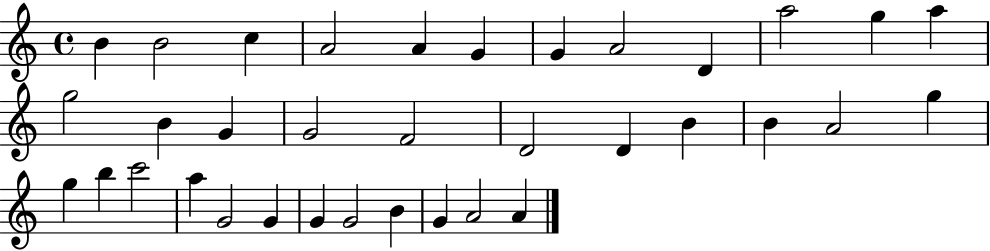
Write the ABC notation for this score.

X:1
T:
M:C
L:1/8
K:C
B2 B4 c2 | A4 A2 G2 | G2 A4 D2 | a4 g2 a2 |
g4 B2 G2 | G4 F4 | D4 D2 B2 | B2 A4 g2 |
g2 b2 c'4 | a2 G4 G2 | G2 G4 B2 | G2 A4 A2 |]